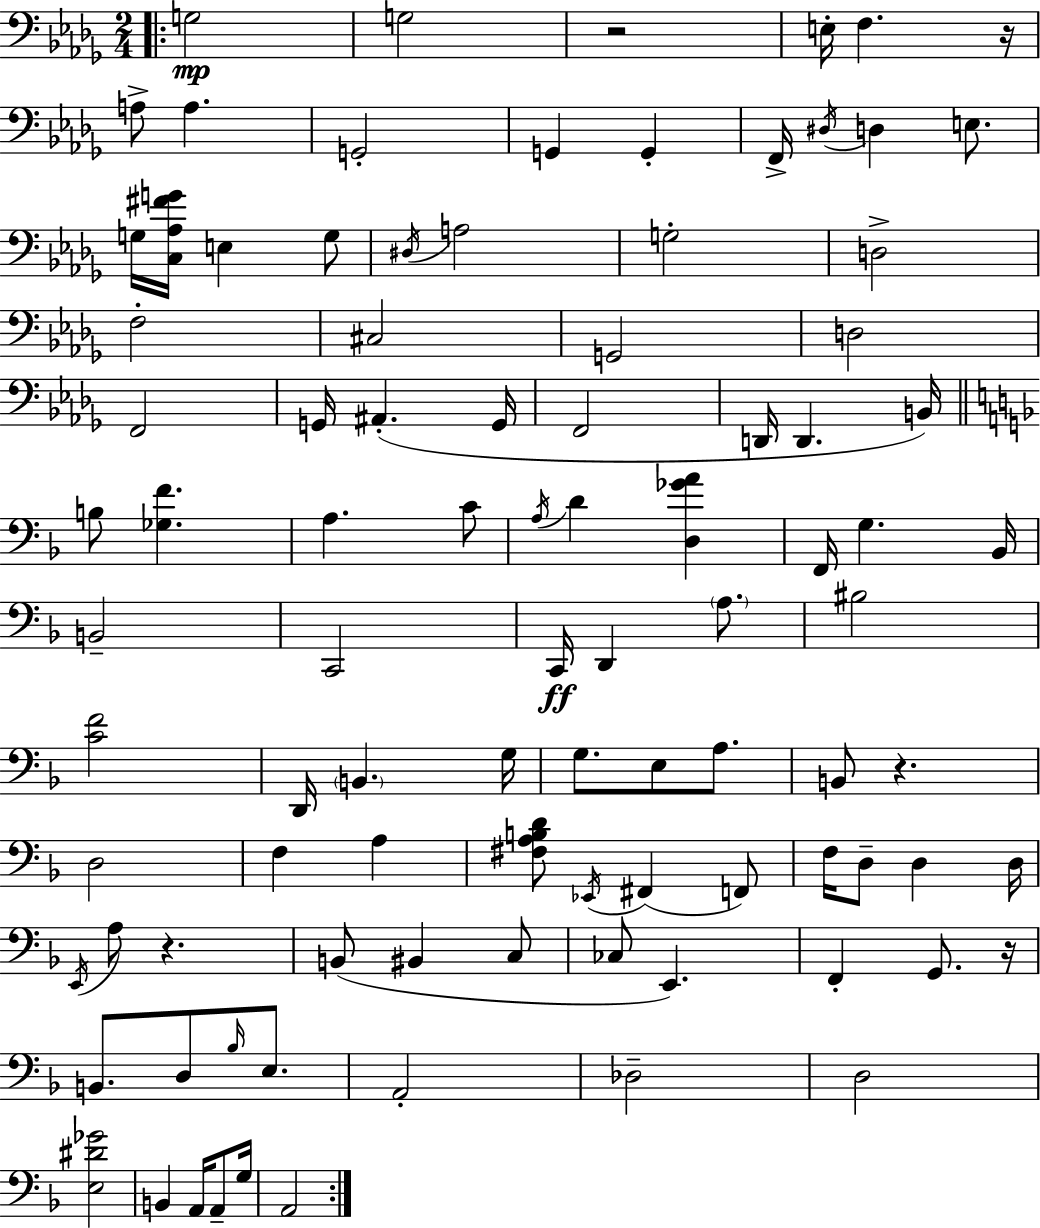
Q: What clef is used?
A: bass